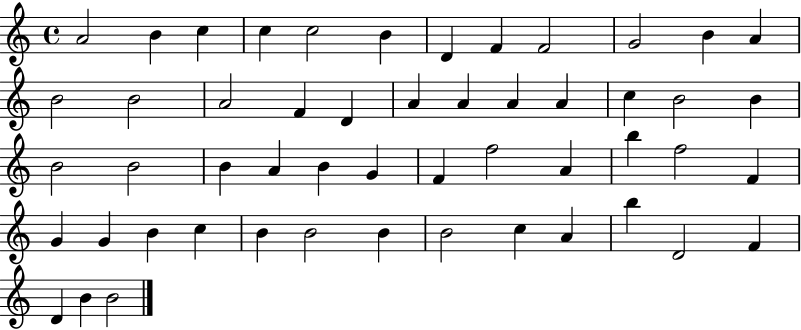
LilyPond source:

{
  \clef treble
  \time 4/4
  \defaultTimeSignature
  \key c \major
  a'2 b'4 c''4 | c''4 c''2 b'4 | d'4 f'4 f'2 | g'2 b'4 a'4 | \break b'2 b'2 | a'2 f'4 d'4 | a'4 a'4 a'4 a'4 | c''4 b'2 b'4 | \break b'2 b'2 | b'4 a'4 b'4 g'4 | f'4 f''2 a'4 | b''4 f''2 f'4 | \break g'4 g'4 b'4 c''4 | b'4 b'2 b'4 | b'2 c''4 a'4 | b''4 d'2 f'4 | \break d'4 b'4 b'2 | \bar "|."
}